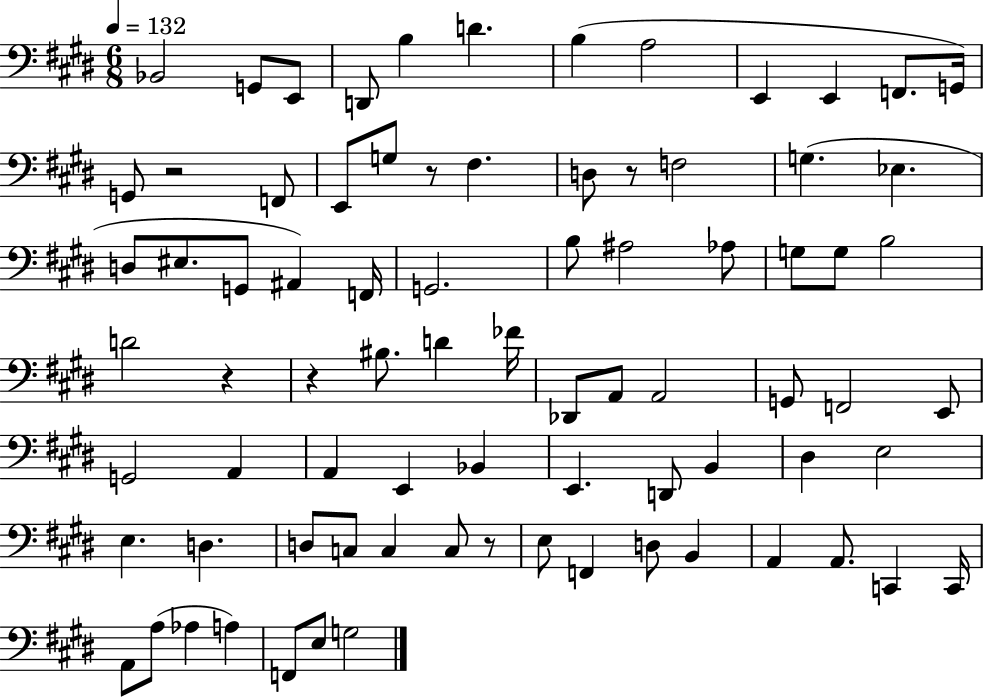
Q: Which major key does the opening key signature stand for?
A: E major